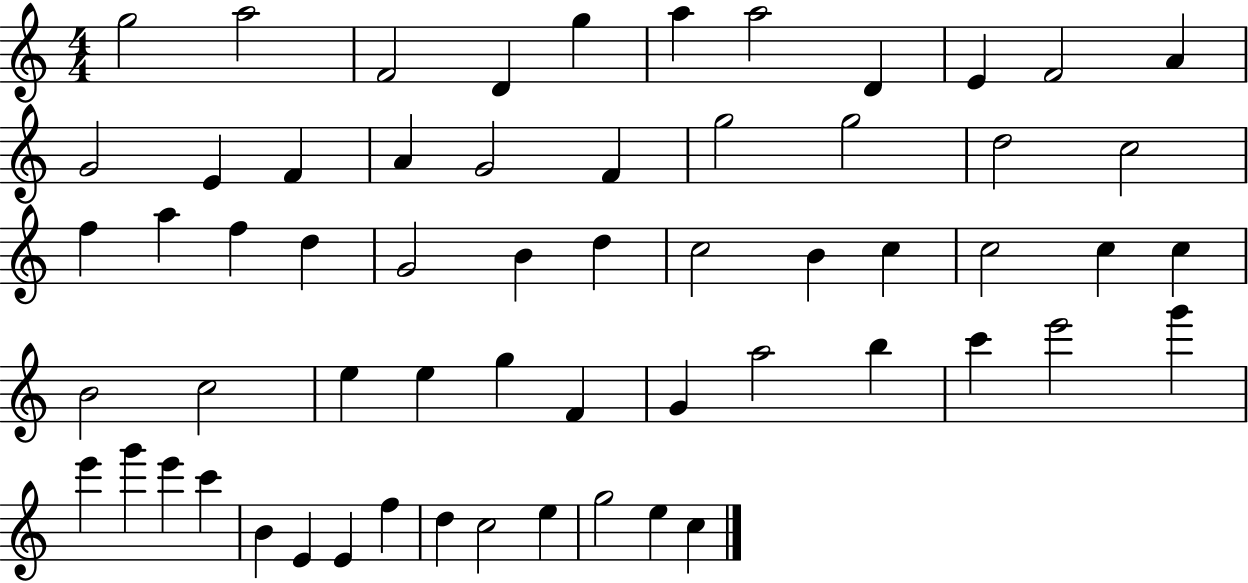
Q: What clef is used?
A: treble